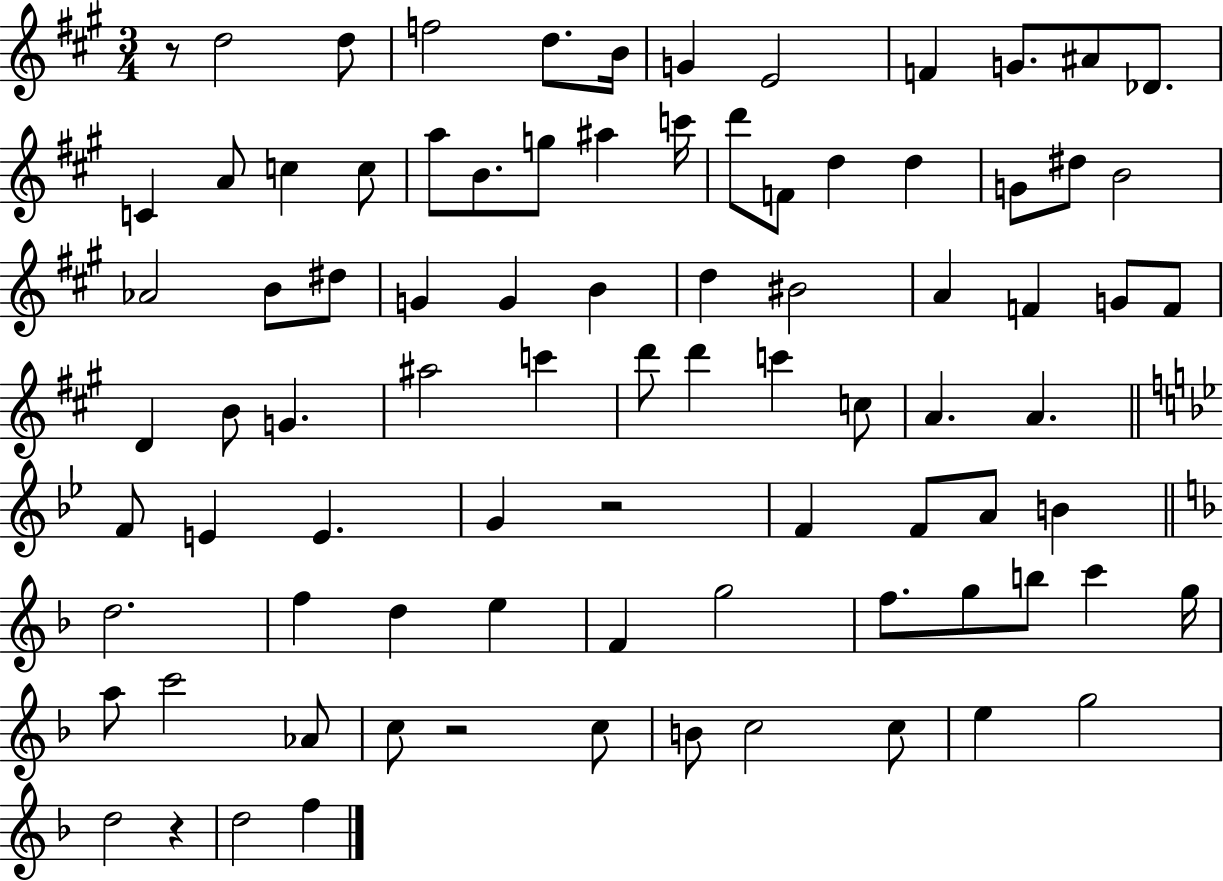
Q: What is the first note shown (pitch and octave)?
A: D5